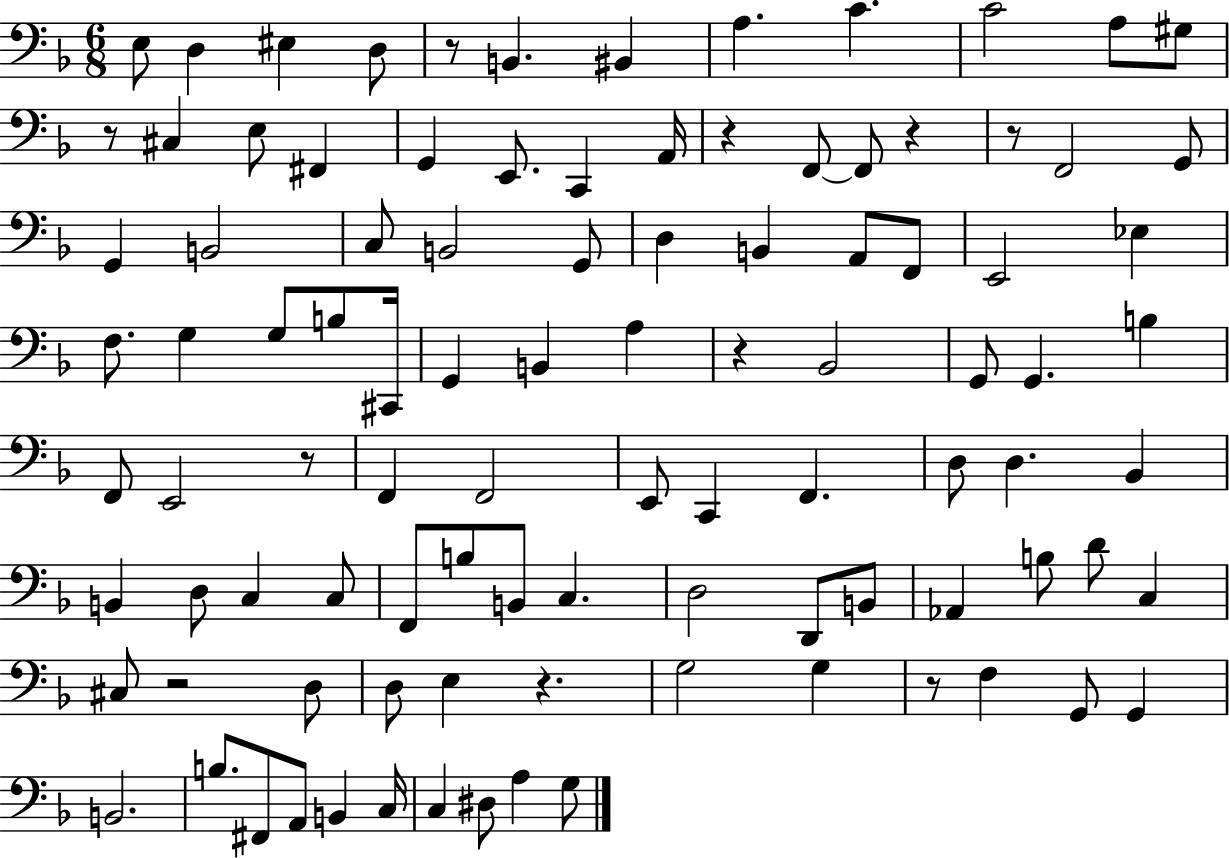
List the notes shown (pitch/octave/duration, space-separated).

E3/e D3/q E#3/q D3/e R/e B2/q. B#2/q A3/q. C4/q. C4/h A3/e G#3/e R/e C#3/q E3/e F#2/q G2/q E2/e. C2/q A2/s R/q F2/e F2/e R/q R/e F2/h G2/e G2/q B2/h C3/e B2/h G2/e D3/q B2/q A2/e F2/e E2/h Eb3/q F3/e. G3/q G3/e B3/e C#2/s G2/q B2/q A3/q R/q Bb2/h G2/e G2/q. B3/q F2/e E2/h R/e F2/q F2/h E2/e C2/q F2/q. D3/e D3/q. Bb2/q B2/q D3/e C3/q C3/e F2/e B3/e B2/e C3/q. D3/h D2/e B2/e Ab2/q B3/e D4/e C3/q C#3/e R/h D3/e D3/e E3/q R/q. G3/h G3/q R/e F3/q G2/e G2/q B2/h. B3/e. F#2/e A2/e B2/q C3/s C3/q D#3/e A3/q G3/e